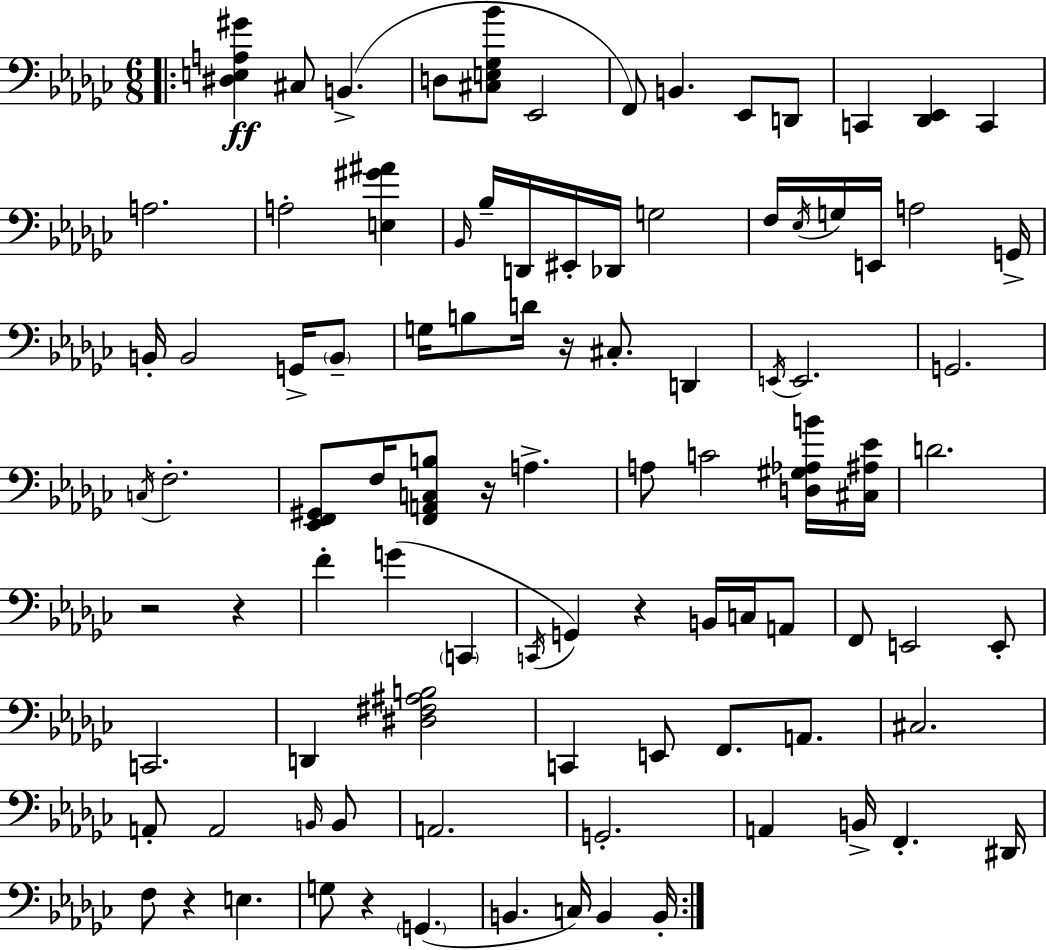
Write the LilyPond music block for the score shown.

{
  \clef bass
  \numericTimeSignature
  \time 6/8
  \key ees \minor
  \repeat volta 2 { \bar ".|:" <dis e a gis'>4\ff cis8 b,4.->( | d8 <cis e ges bes'>8 ees,2 | f,8) b,4. ees,8 d,8 | c,4 <des, ees,>4 c,4 | \break a2. | a2-. <e gis' ais'>4 | \grace { bes,16 } bes16-- d,16 eis,16-. des,16 g2 | f16 \acciaccatura { ees16 } g16 e,16 a2 g,16-> | \break b,16-. b,2 g,16-> \parenthesize b,8-- | g16 b8 d'16 r16 cis8.-. d,4 | \acciaccatura { e,16 } e,2. | g,2. | \break \acciaccatura { c16 } f2.-. | <ees, f, gis,>8 f16 <f, a, c b>8 r16 a4.-> | a8 c'2 <d gis aes b'>16 <cis ais ees'>16 | d'2. | \break r2 r4 | f'4-. g'4( \parenthesize c,4 | \acciaccatura { c,16 }) g,4 r4 b,16 c16 a,8 | f,8 e,2 e,8-. | \break c,2. | d,4 <dis fis ais b>2 | c,4 e,8 f,8. a,8. | cis2. | \break a,8-. a,2 \grace { b,16 } b,8 | a,2. | g,2.-. | a,4 b,16-> f,4.-. dis,16 | \break f8 r4 e4. | g8 r4 \parenthesize g,4.( | b,4. c16) b,4 b,16-. | }
}